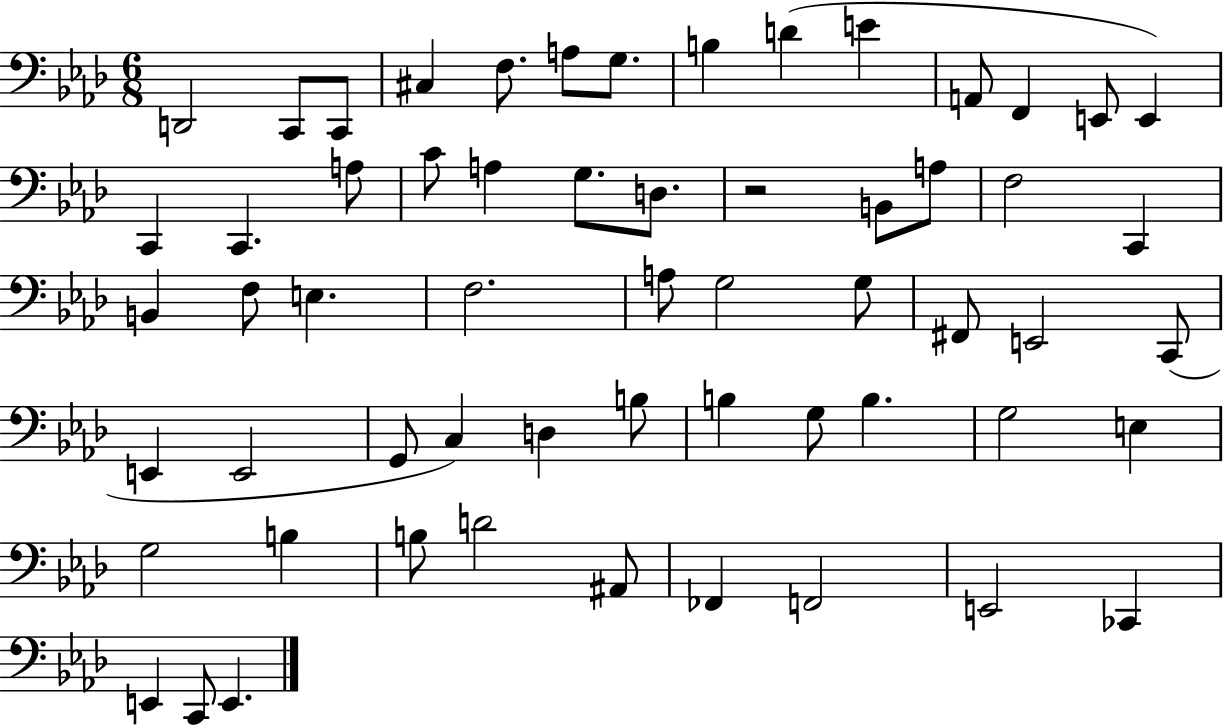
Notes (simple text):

D2/h C2/e C2/e C#3/q F3/e. A3/e G3/e. B3/q D4/q E4/q A2/e F2/q E2/e E2/q C2/q C2/q. A3/e C4/e A3/q G3/e. D3/e. R/h B2/e A3/e F3/h C2/q B2/q F3/e E3/q. F3/h. A3/e G3/h G3/e F#2/e E2/h C2/e E2/q E2/h G2/e C3/q D3/q B3/e B3/q G3/e B3/q. G3/h E3/q G3/h B3/q B3/e D4/h A#2/e Fb2/q F2/h E2/h Cb2/q E2/q C2/e E2/q.